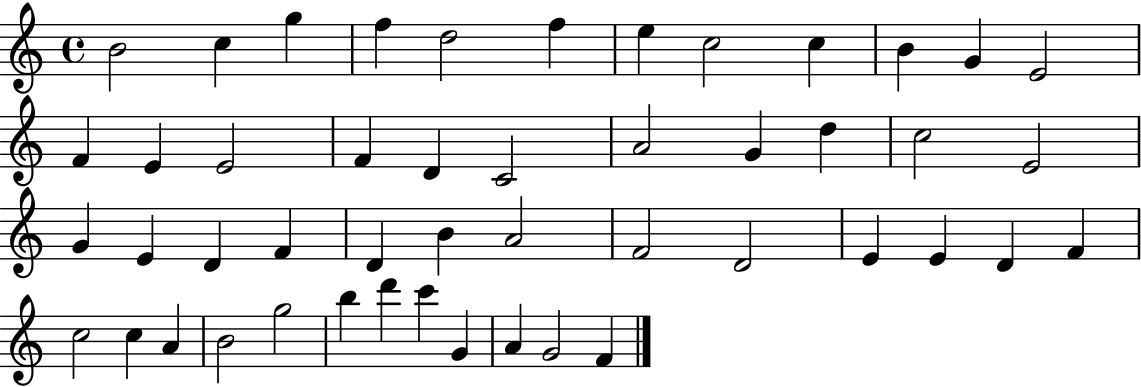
B4/h C5/q G5/q F5/q D5/h F5/q E5/q C5/h C5/q B4/q G4/q E4/h F4/q E4/q E4/h F4/q D4/q C4/h A4/h G4/q D5/q C5/h E4/h G4/q E4/q D4/q F4/q D4/q B4/q A4/h F4/h D4/h E4/q E4/q D4/q F4/q C5/h C5/q A4/q B4/h G5/h B5/q D6/q C6/q G4/q A4/q G4/h F4/q